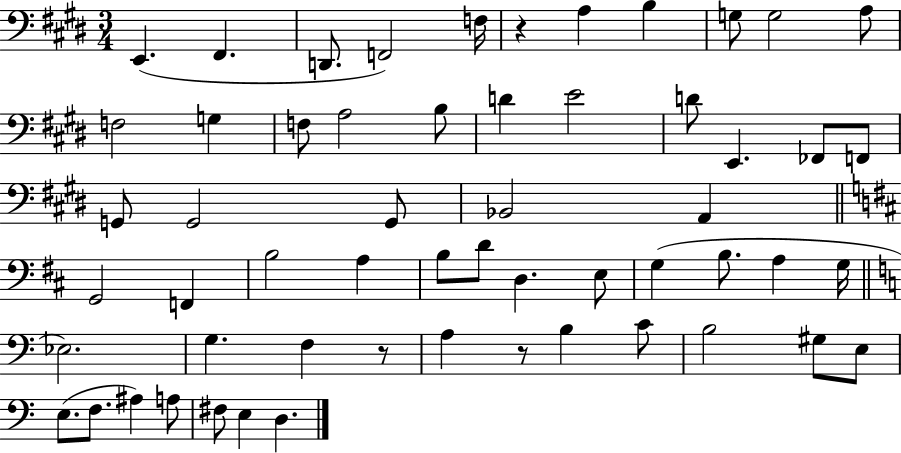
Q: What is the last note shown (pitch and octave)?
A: D3